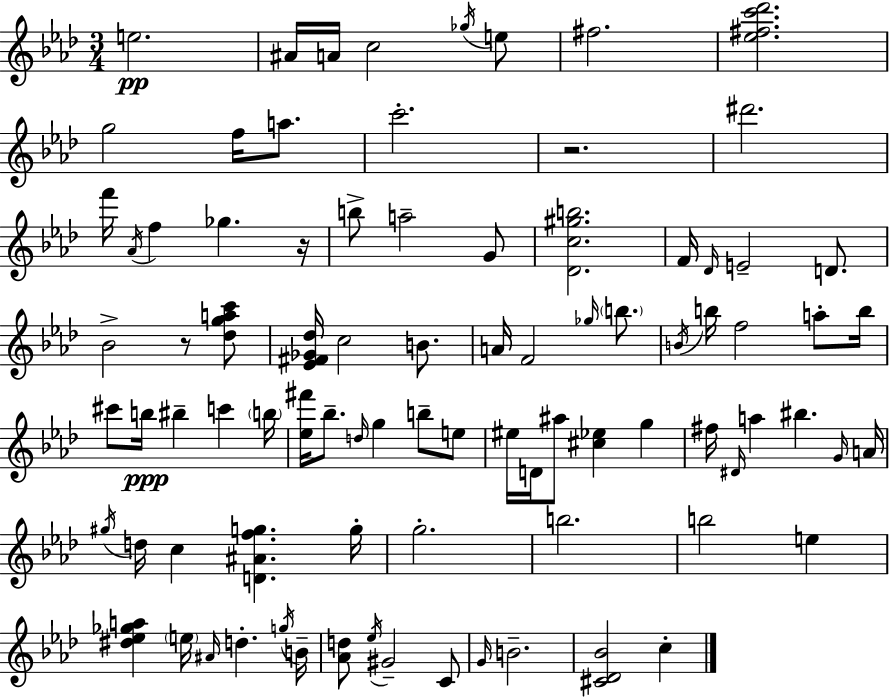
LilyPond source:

{
  \clef treble
  \numericTimeSignature
  \time 3/4
  \key aes \major
  e''2.\pp | ais'16 a'16 c''2 \acciaccatura { ges''16 } e''8 | fis''2. | <ees'' fis'' c''' des'''>2. | \break g''2 f''16 a''8. | c'''2.-. | r2. | dis'''2. | \break f'''16 \acciaccatura { aes'16 } f''4 ges''4. r16 | b''8-> a''2-- g'8 | <des' c'' gis'' b''>2. | f'16 \grace { des'16 } e'2-- d'8. | \break bes'2-> r8 <des'' g'' a'' c'''>8 | <ees' fis' ges' des''>16 c''2 b'8. | a'16 f'2 \grace { ges''16 } \parenthesize b''8. | \acciaccatura { b'16 } b''16 f''2 a''8-. b''16 | \break cis'''8 b''16\ppp bis''4-- c'''4 \parenthesize b''16 | <ees'' fis'''>16 bes''8.-- \grace { d''16 } g''4 b''8-- e''8 | eis''16 d'16 ais''8 <cis'' ees''>4 g''4 | fis''16 \grace { dis'16 } a''4 bis''4. \grace { g'16 } a'16 | \break \acciaccatura { gis''16 } d''16 c''4 <d' ais' f'' g''>4. g''16-. | g''2.-. | b''2. | b''2 e''4 | \break <dis'' ees'' ges'' a''>4 \parenthesize e''16 \grace { ais'16 } d''4.-. \acciaccatura { g''16 } b'16-- | <aes' d''>8 \acciaccatura { ees''16 } gis'2-- c'8 | \grace { g'16 } b'2.-- | <cis' des' bes'>2 c''4-. | \break \bar "|."
}